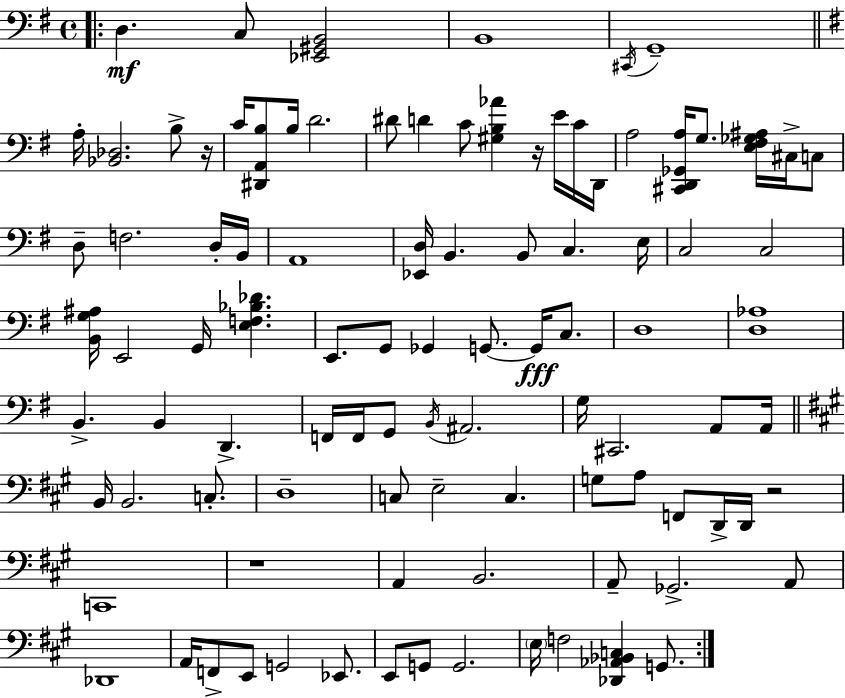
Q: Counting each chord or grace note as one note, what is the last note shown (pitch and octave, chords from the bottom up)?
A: G2